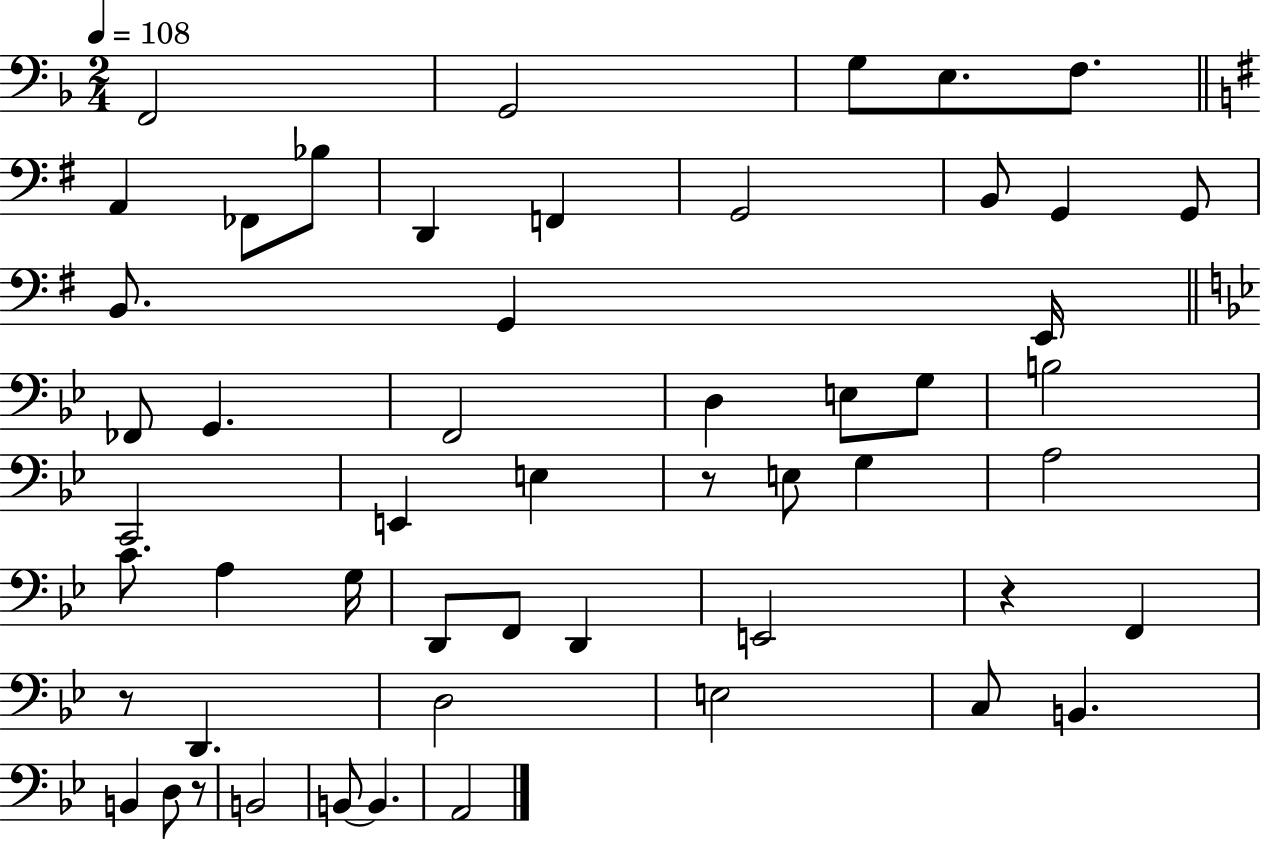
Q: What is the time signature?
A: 2/4